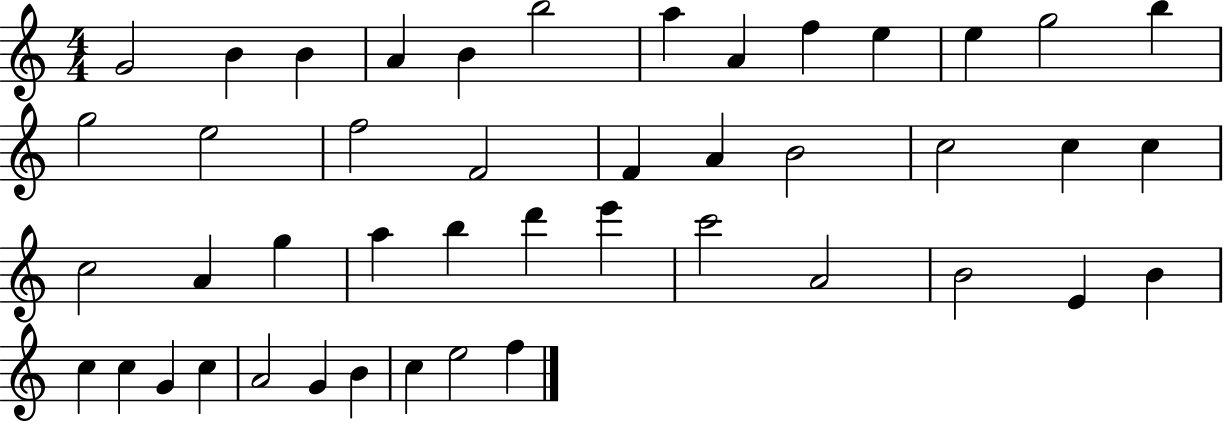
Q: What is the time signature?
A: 4/4